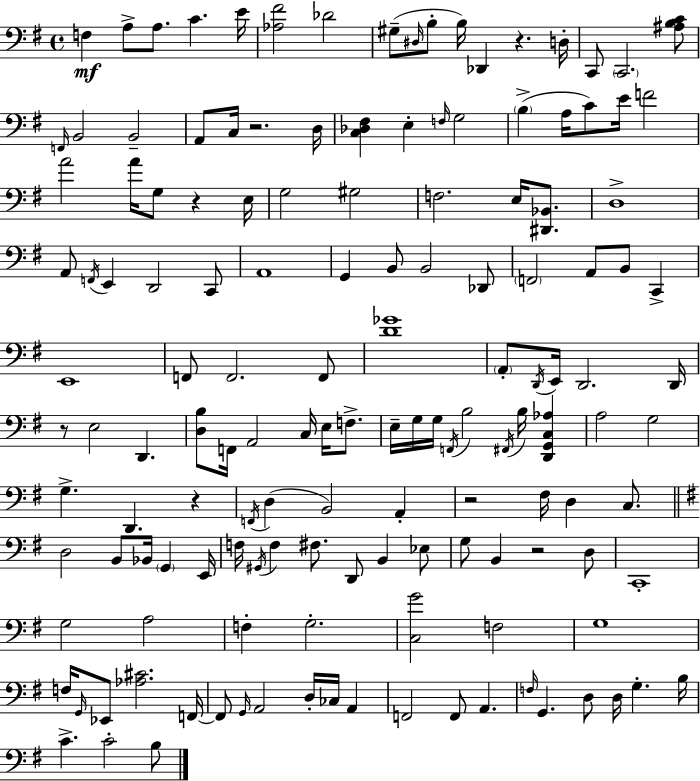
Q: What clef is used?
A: bass